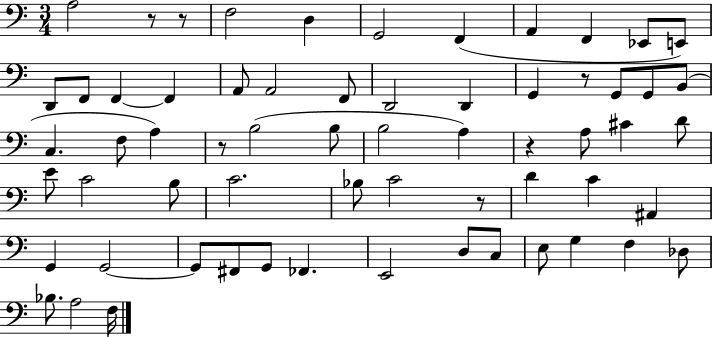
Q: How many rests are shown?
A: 6